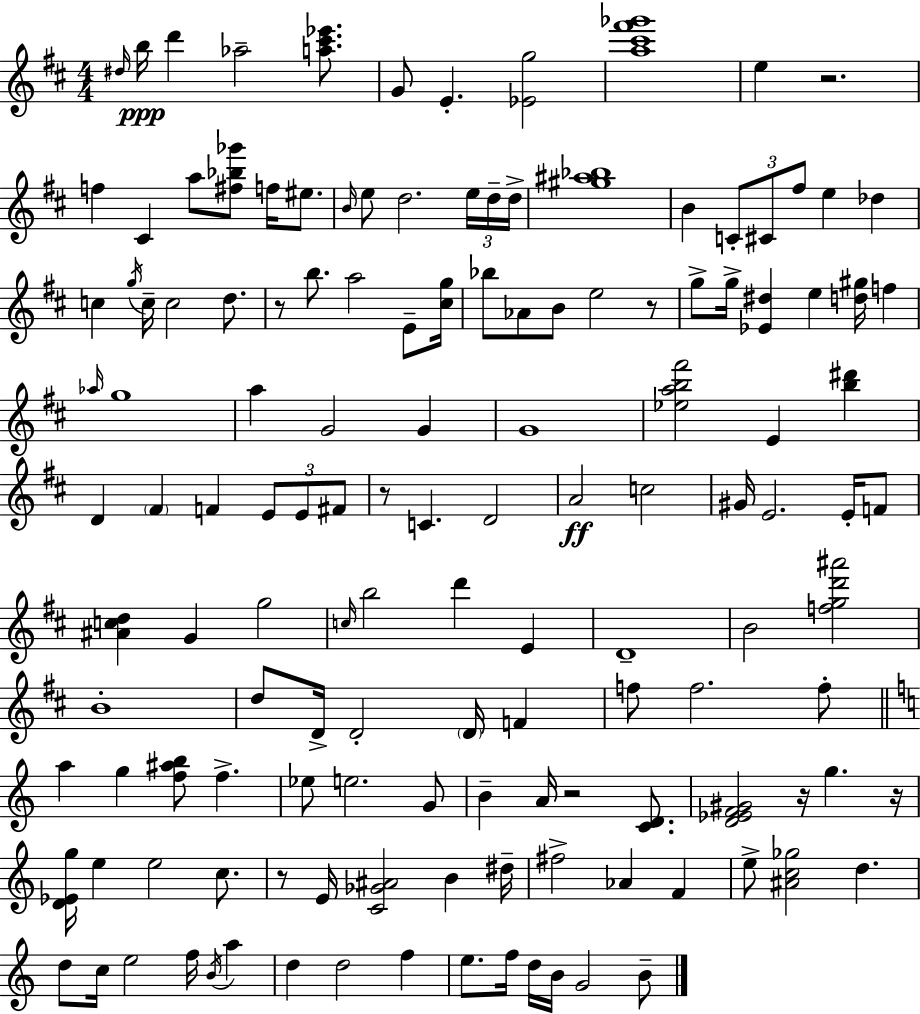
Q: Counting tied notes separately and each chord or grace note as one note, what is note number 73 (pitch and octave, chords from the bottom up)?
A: G4